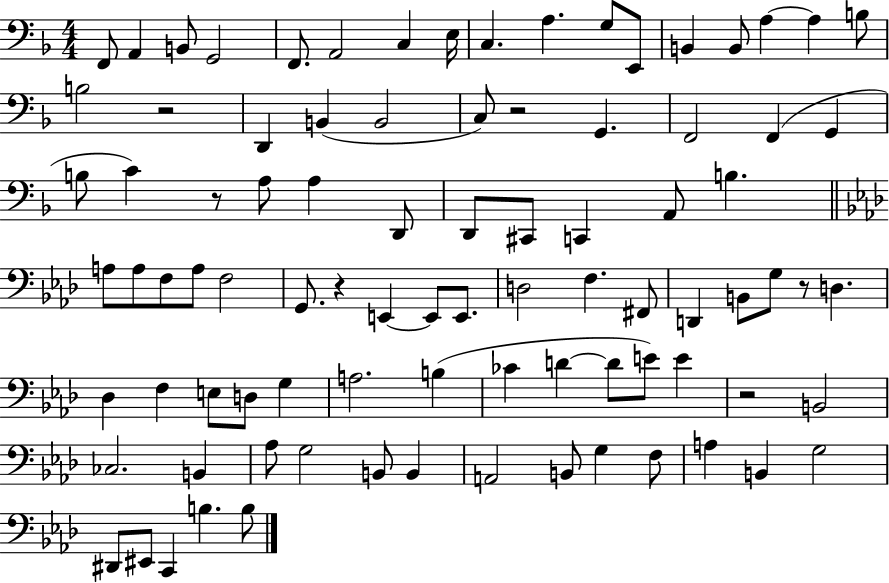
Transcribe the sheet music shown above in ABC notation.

X:1
T:
M:4/4
L:1/8
K:F clef=bass
F,, A,,2 =B,, G,,4 | F,,3/2 A,,4 C,2 E,/2 | C,3 A,3 G, E,, | =B,,2 =B,, A,2- A,2 =B, |
=B,4 z4 | D,,2 (=B,,2 =B,,4 | C,) z4 G,,3 | F,,4 (F,,2 G,,2 |
=B, C2) z A, A,2 D,, | D,, ^C,, =C,,2 A,, =B,3 ||
K:Fm clef=bass
=A, =A, F, =A, F,4 | G,,3/2 z2 =E,,2- =E,, =E,,3/2 | =D,4 F,3 ^F,, | =D,,2 =B,, G, z =D,3 |
D,2 F,2 =E, =D, G,2 | =A,6 (=B,2 | _C2 =D2- =D =E) =E2 | z4 =B,,4 |
_C,6 =B,,2 | A, G,4 =B,, =B,,2 | =A,,4 =B,, G,2 F, | =A,2 =B,,2 G,4 |
^D,, ^E,, C,,2 =B,3 =B, |]